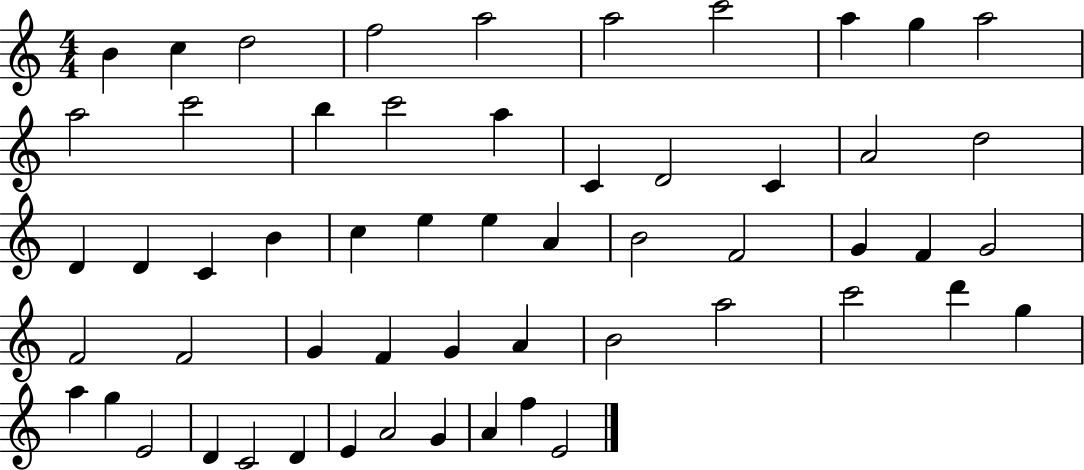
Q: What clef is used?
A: treble